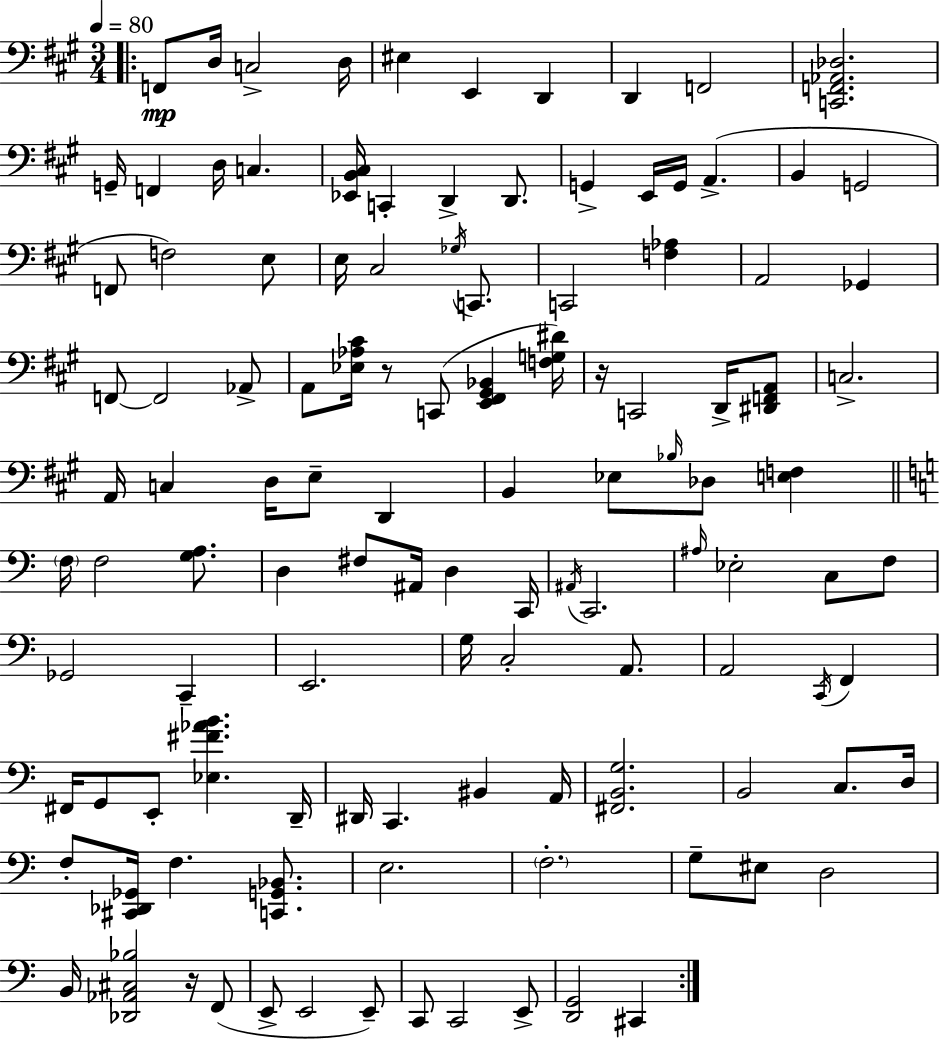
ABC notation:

X:1
T:
M:3/4
L:1/8
Q:1/4=80
K:A clef=bass
|: !mp!=F,, D,/2 !accent!=C,4 D,/2 | ^E,2 =E,,2 D,,2 | D,,2 =F,,4 | [=C,,=F,,_A,,_D,]6 |
!tenuto!=G,,/2 =F,,2 D,/2 =C,3 | [_E,,B,,C,]/2 .=C,,2 !accent!D,,2 D,,3/2 | !accent!=G,,2 E,,/2 =G,,/2 (!accent!A,,3 | B,,2 =G,,4 |
=F,, =F,4) E, | E,/2 C,4 {/_G,/2} =C,,3/2 | =C,,4 [=F,_A,]2 | A,,4 _G,,2 |
=F,,- =F,,4 !accent!_A,, | A,, [_E,_A,C]/2 z (=C,, [=E,,F,,G,,_B,,]2 [=F,=G,^D]/2) | z/2 =C,,4 !accent!D,,/2 [^D,,=F,,A,,] | !accent!=C,6 |
A,,/2 =C,2 D,/2 !tenuto!E, D,,2 | B,,2 _E, {_B,/2} _D, [=E,=F,]2 ||
K:C clef=bass
F,/2 F,4 [G,A,]3/2 | D,2 ^F, ^A,,/2 D,2 C,,/2 | {/^A,,/2} C,,6 | {^A,/2} ._E,4 C, F, |
_G,,4 !tenuto!C,,2 | E,,6 | G,/2 .C,4 A,,3/2 | A,,4 {/C,,/2} F,,2 |
^F,,/2 G,, .E,, [_E,^F_AB]3 !tenuto!D,,/2 | ^D,,/2 C,,3 ^B,,2 A,,/2 | [^F,,B,,G,]6 | B,,4 C,3/2 D,/2 |
.F, [^C,,_D,,_G,,]/2 F,3 [=C,,=G,,_B,,]3/2 | E,6 | .F,6 | !tenuto!G, ^E, D,4 |
B,,/2 [_D,,_A,,^C,_B,]4 z/2 (F,, | !accent!E,, E,,4 !tenuto!E,,) | C,, C,,4 !accent!E,, | [D,,G,,]4 ^C,,2 :|